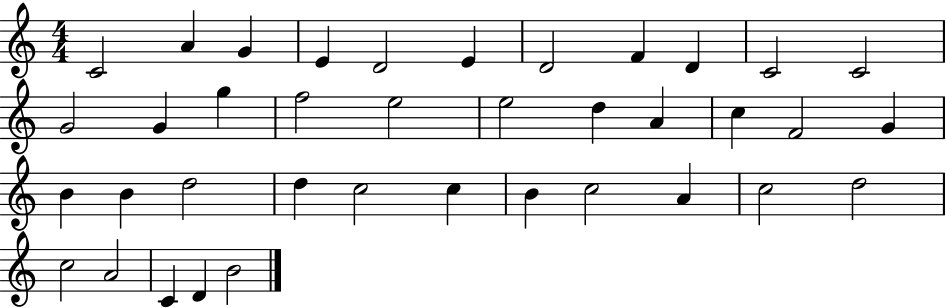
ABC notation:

X:1
T:
M:4/4
L:1/8
K:C
C4 A2 G2 | E2 D4 E2 | D4 F2 D2 | C4 C4 |
G4 G2 g2 | f4 e4 | e4 d2 A2 | c2 F4 G2 |
B2 B2 d4 | d2 c4 c2 | B2 c4 A2 | c4 d4 |
c4 A4 | C2 D2 B4 |]